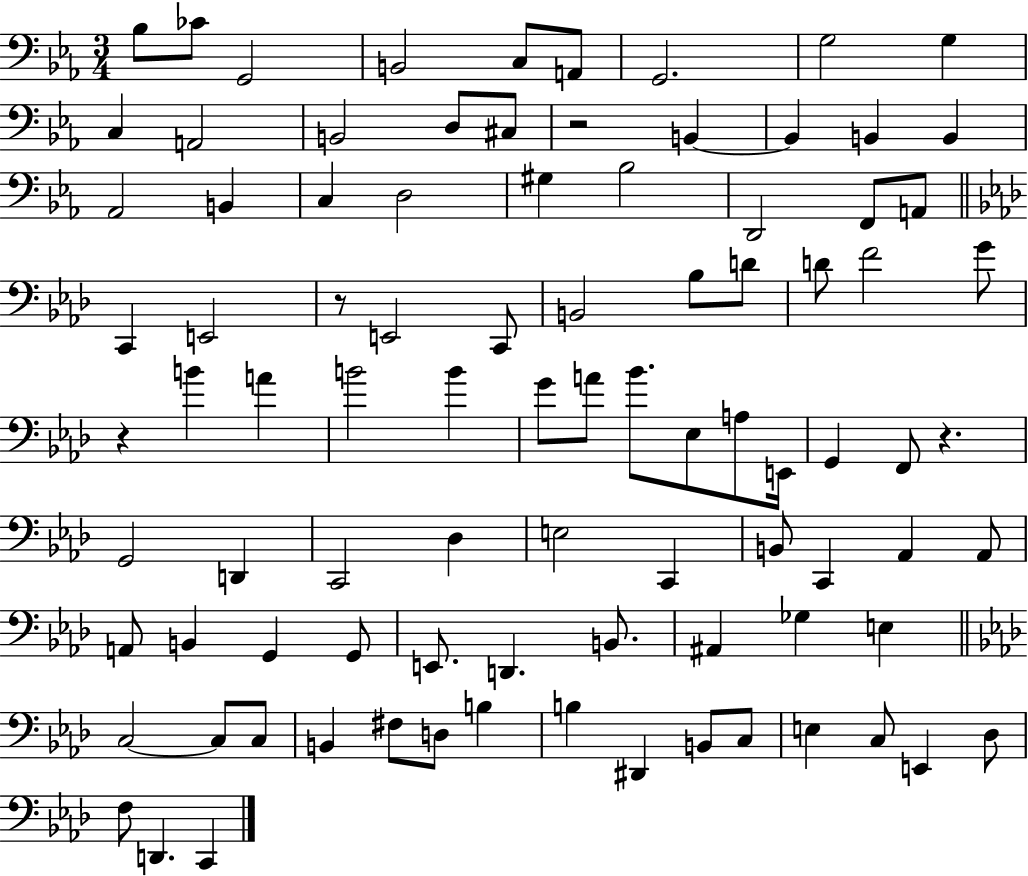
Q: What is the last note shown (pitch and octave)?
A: C2